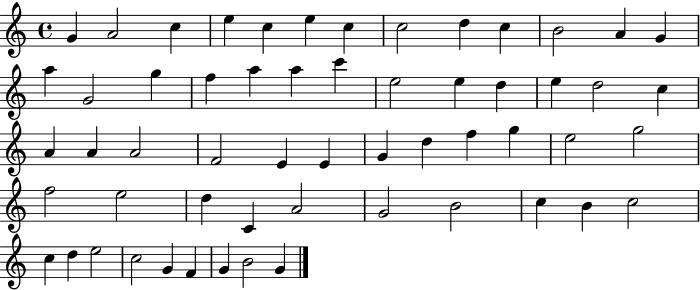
X:1
T:
M:C
L:1/8
K:C
G2 A4 c2 | e2 c2 e2 c2 | c4 d2 c2 | B4 A2 G2 |
a2 G4 g2 | f2 a2 a2 c'2 | e4 e2 d2 | e2 d4 c2 |
A2 A2 A4 | F4 E2 E2 | G2 d2 f2 g2 | e4 g4 |
f4 e4 | d2 C2 A4 | G4 B4 | c2 B2 c4 |
c2 d2 e4 | c4 G2 F2 | G2 B4 G2 |]